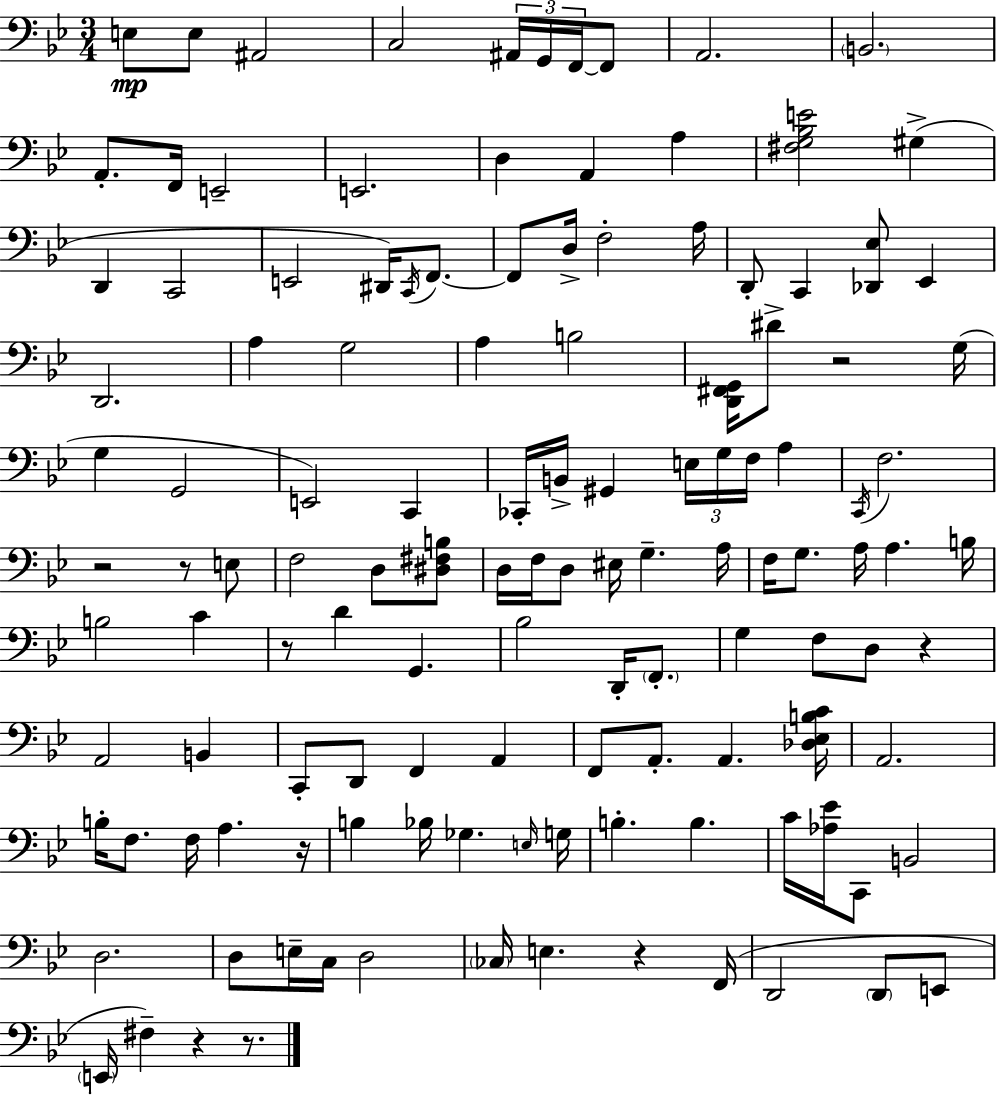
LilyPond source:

{
  \clef bass
  \numericTimeSignature
  \time 3/4
  \key g \minor
  e8\mp e8 ais,2 | c2 \tuplet 3/2 { ais,16 g,16 f,16~ } f,8 | a,2. | \parenthesize b,2. | \break a,8.-. f,16 e,2-- | e,2. | d4 a,4 a4 | <fis g bes e'>2 gis4->( | \break d,4 c,2 | e,2 dis,16) \acciaccatura { c,16 } f,8.~ | f,8 d16-> f2-. a16 | d,8-. c,4 <des, ees>8 ees,4 | \break d,2. | a4 g2 | a4 b2 | <d, fis, g,>16 dis'8-> r2 g16( | \break g4 g,2 | e,2) c,4 | ces,16-. b,16-> gis,4 \tuplet 3/2 { e16 g16 f16 } a4 | \acciaccatura { c,16 } f2. | \break r2 r8 e8 | f2 d8 <dis fis b>8 | d16 f16 d8 eis16 g4.-- a16 | f16 g8. a16 a4. b16 | \break b2 c'4 | r8 d'4 g,4. | bes2 d,16-. \parenthesize f,8.-. | g4 f8 d8 r4 | \break a,2 b,4 | c,8-. d,8 f,4 a,4 | f,8 a,8.-. a,4. <des ees b c'>16 | a,2. | \break b16-. f8. f16 a4. r16 | b4 bes16 ges4. \grace { e16 } g16 | b4.-. b4. | c'16 <aes ees'>16 c,8 b,2 | \break d2. | d8 e16-- c16 d2 | \parenthesize ces16 e4. r4 f,16( | d,2 \parenthesize d,8 e,8 | \break \parenthesize e,16 fis4--) r4 r8. | \bar "|."
}